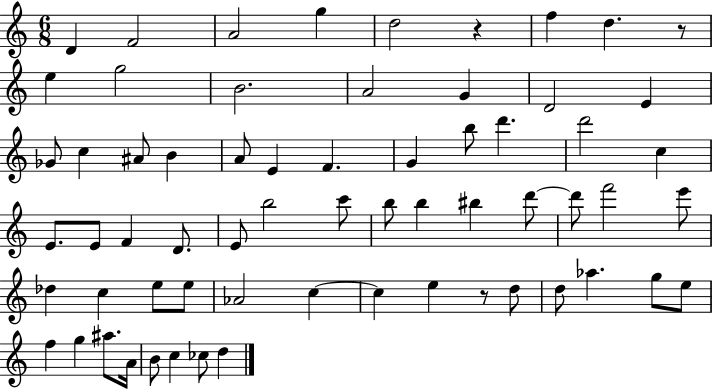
D4/q F4/h A4/h G5/q D5/h R/q F5/q D5/q. R/e E5/q G5/h B4/h. A4/h G4/q D4/h E4/q Gb4/e C5/q A#4/e B4/q A4/e E4/q F4/q. G4/q B5/e D6/q. D6/h C5/q E4/e. E4/e F4/q D4/e. E4/e B5/h C6/e B5/e B5/q B#5/q D6/e D6/e F6/h E6/e Db5/q C5/q E5/e E5/e Ab4/h C5/q C5/q E5/q R/e D5/e D5/e Ab5/q. G5/e E5/e F5/q G5/q A#5/e. A4/s B4/e C5/q Cb5/e D5/q